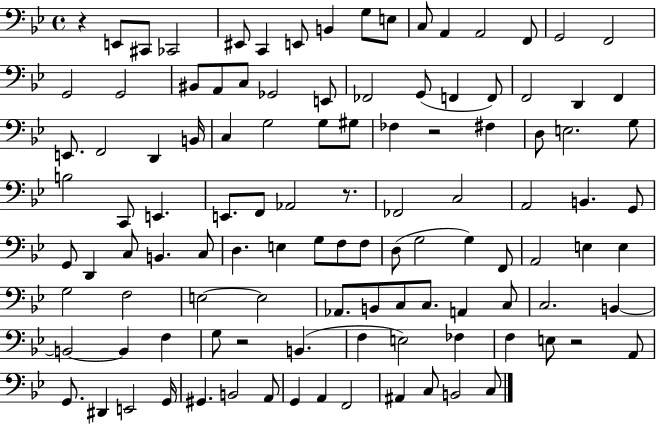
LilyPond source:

{
  \clef bass
  \time 4/4
  \defaultTimeSignature
  \key bes \major
  r4 e,8 cis,8 ces,2 | eis,8 c,4 e,8 b,4 g8 e8 | c8 a,4 a,2 f,8 | g,2 f,2 | \break g,2 g,2 | bis,8 a,8 c8 ges,2 e,8 | fes,2 g,8( f,4 f,8) | f,2 d,4 f,4 | \break e,8. f,2 d,4 b,16 | c4 g2 g8 gis8 | fes4 r2 fis4 | d8 e2. g8 | \break b2 c,8 e,4. | e,8. f,8 aes,2 r8. | fes,2 c2 | a,2 b,4. g,8 | \break g,8 d,4 c8 b,4. c8 | d4. e4 g8 f8 f8 | d8( g2 g4) f,8 | a,2 e4 e4 | \break g2 f2 | e2~ e2 | aes,8. b,8 c8 c8. a,4 c8 | c2. b,4~ | \break b,2~ b,4 f4 | g8 r2 b,4.( | f4 e2) fes4 | f4 e8 r2 a,8 | \break g,8. dis,4 e,2 g,16 | gis,4. b,2 a,8 | g,4 a,4 f,2 | ais,4 c8 b,2 c8 | \break \bar "|."
}